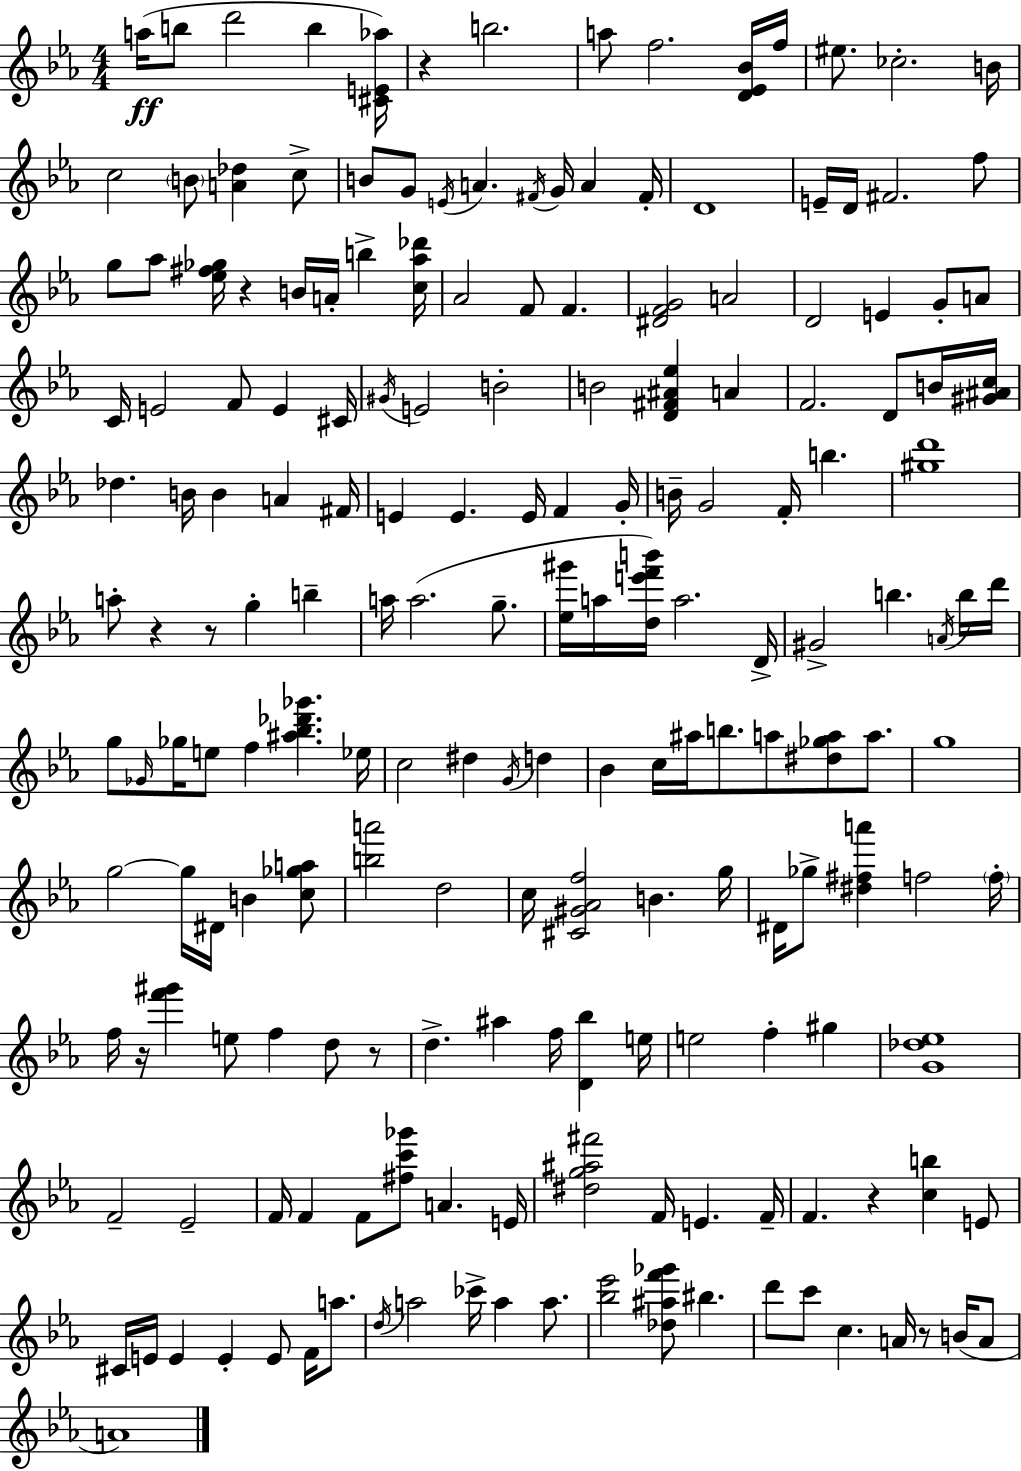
{
  \clef treble
  \numericTimeSignature
  \time 4/4
  \key c \minor
  a''16(\ff b''8 d'''2 b''4 <cis' e' aes''>16) | r4 b''2. | a''8 f''2. <d' ees' bes'>16 f''16 | eis''8. ces''2.-. b'16 | \break c''2 \parenthesize b'8 <a' des''>4 c''8-> | b'8 g'8 \acciaccatura { e'16 } a'4. \acciaccatura { fis'16 } g'16 a'4 fis'16-. | d'1 | e'16-- d'16 fis'2. f''8 | \break g''8 aes''8 <ees'' fis'' ges''>16 r4 b'16 a'16-. b''4-> <c'' aes'' des'''>16 | aes'2 f'8 f'4. | <dis' f' g'>2 a'2 | d'2 e'4 g'8-. a'8 | \break c'16 e'2 f'8 e'4 cis'16 | \acciaccatura { gis'16 } e'2 b'2-. | b'2 <d' fis' ais' ees''>4 a'4 | f'2. d'8 b'16 <gis' ais' c''>16 | \break des''4. b'16 b'4 a'4 fis'16 | e'4 e'4. e'16 f'4 g'16-. | b'16-- g'2 f'16-. b''4. | <gis'' d'''>1 | \break a''8-. r4 r8 g''4-. b''4-- | a''16 a''2.( g''8.-- | <ees'' gis'''>16 a''16 <d'' e''' f''' b'''>16) a''2. d'16-> | gis'2-> b''4. \acciaccatura { a'16 } b''16 d'''16 | \break g''8 \grace { ges'16 } ges''16 e''8 f''4 <ais'' bes'' des''' ges'''>4. ees''16 | c''2 dis''4 \acciaccatura { g'16 } d''4 | bes'4 c''16 ais''16 b''8. a''8 <dis'' ges'' a''>8 a''8. | g''1 | \break g''2~ g''16 dis'16 b'4 <c'' ges'' a''>8 | <b'' a'''>2 d''2 | c''16 <cis' gis' aes' f''>2 b'4. g''16 | dis'16 ges''8-> <dis'' fis'' a'''>4 f''2 \parenthesize f''16-. | \break f''16 r16 <f''' gis'''>4 e''8 f''4 d''8 r8 | d''4.-> ais''4 f''16 <d' bes''>4 e''16 | e''2 f''4-. gis''4 | <g' des'' ees''>1 | \break f'2-- ees'2-- | f'16 f'4 f'8 <fis'' c''' ges'''>8 a'4. e'16 | <dis'' g'' ais'' fis'''>2 f'16 e'4. f'16-- | f'4. r4 <c'' b''>4 e'8 | \break cis'16 e'16 e'4 e'4-. e'8 f'16 a''8. | \acciaccatura { d''16 } a''2 ces'''16-> a''4 a''8. | <bes'' ees'''>2 <des'' ais'' f''' ges'''>8 bis''4. | d'''8 c'''8 c''4. a'16 r8 b'16( a'8 | \break a'1) | \bar "|."
}